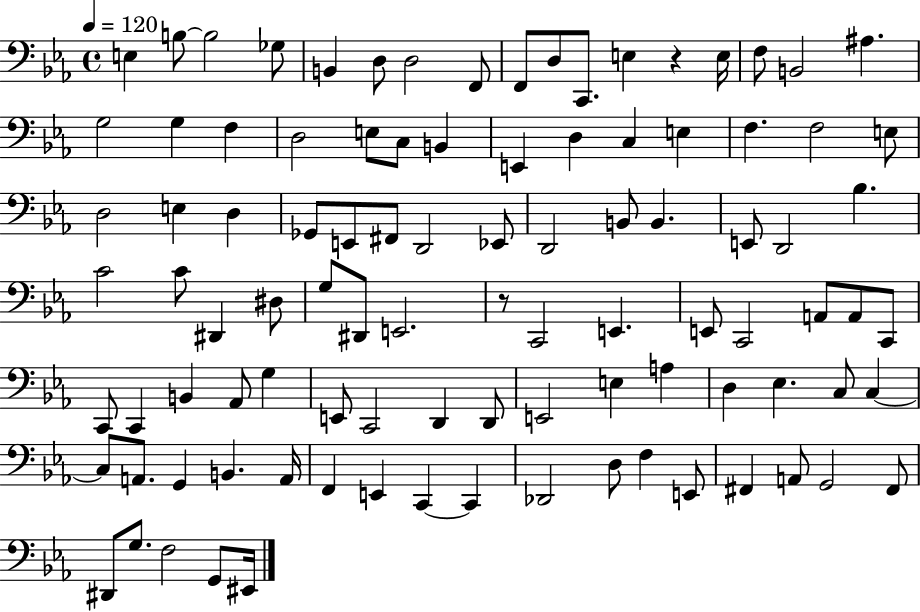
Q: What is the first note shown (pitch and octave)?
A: E3